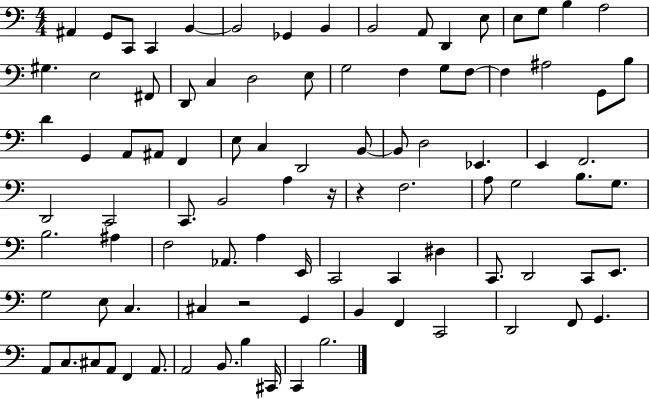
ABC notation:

X:1
T:
M:4/4
L:1/8
K:C clef=bass
^A,,2 G,, C,, C,,2 B,,2- | B,,4 _G,,2 B,,2 | B,,4 A,, D,,2 E, | E, G, B,2 A,4 |
^G,3 E,4 ^F,, | D,, C,2 D,4 E, | G,4 F,2 G, F,- | F,2 ^A,4 G,, B, |
D2 G,,2 A,, ^A,, F,,2 | E, C,2 D,,4 B,,- | B,, D,4 _E,,3 | E,,2 F,,6 |
D,,4 C,,4 | C,,3/2 B,,4 A,2 z/2 | z2 F,6 | A, G,4 B,3/2 G,3/2 |
B,6 ^A,2 | F,4 _A,,3/2 =A,2 E,,/2 | C,,4 C,,2 ^D,2 | C,,3/2 D,,4 C,, E,,3/2 |
G,4 E, C,3 | ^C,2 z4 G,,2 | B,,2 F,,2 C,,4 | D,,4 F,, G,,3 |
A,, C,3/2 ^C, A,, F,,2 A,,3/2 | A,,4 B,,3/2 B,2 ^C,,/2 | C,,2 B,6 |]